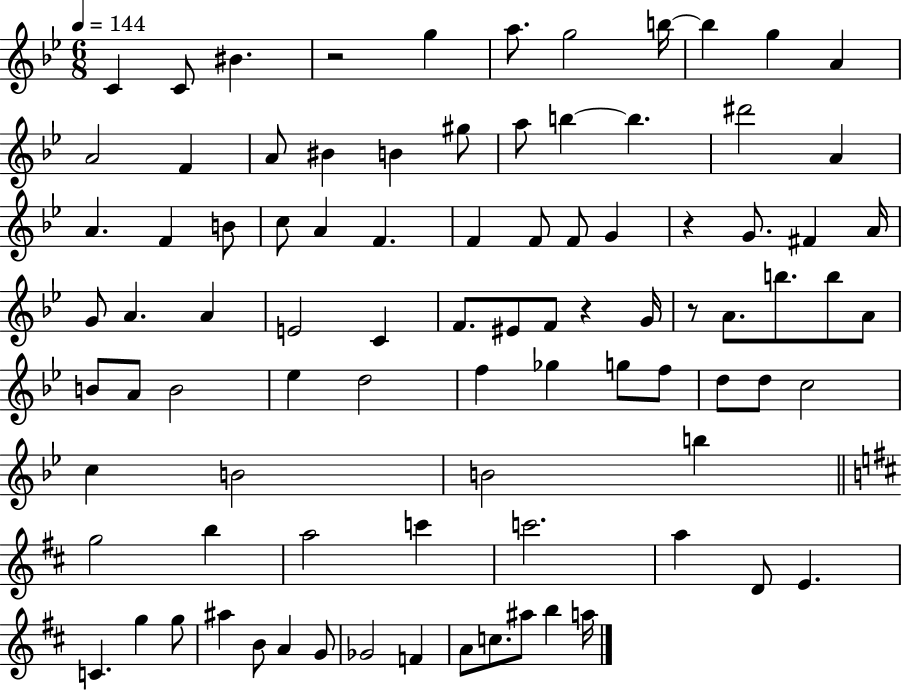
X:1
T:
M:6/8
L:1/8
Q:1/4=144
K:Bb
C2 C ^B3 | z4 g2 | a3/2 g4 =b/2- | =b2 g2 A2 |
A4 F2 | A ^B2 =B2 ^g | a =b2- =b3 | ^d'4 A2 |
A3 F2 =B | c A2 F3 | F2 F F G2 | z2 G3/2 ^F2 A/2 |
G A3 A2 | =E4 C2 | F3/2 ^E F z2 G/2 | z A3/2 =b3/2 =b A |
=B A =B4 | e2 d4 | f2 _g2 =g f | d d c4 |
c2 =B4 | =B4 =b2 ||
K:D
g4 b2 | a4 =c'2 | =c'6 | a2 D E3 |
=C3 g2 g | ^a2 B =A2 G | _G4 =F2 | A =c3/2 ^a b2 =a/2 |]